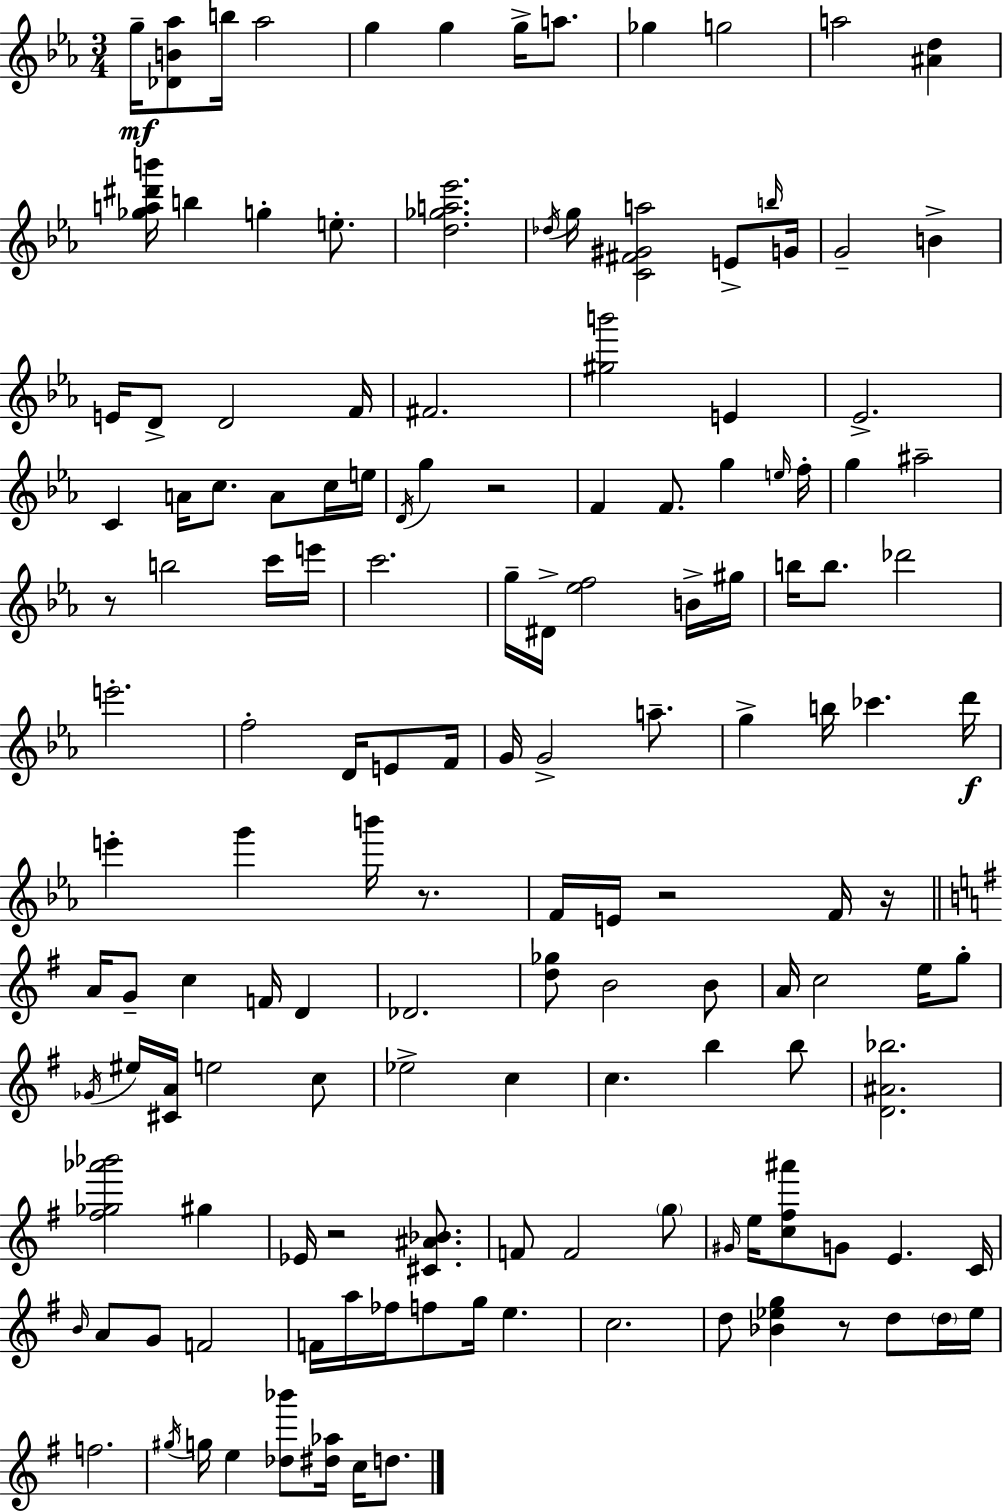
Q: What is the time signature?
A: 3/4